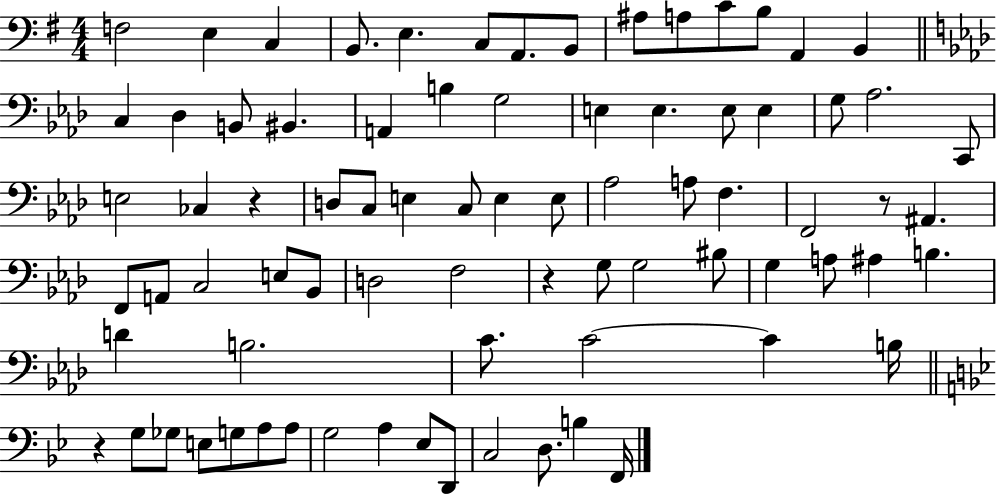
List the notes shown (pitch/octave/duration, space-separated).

F3/h E3/q C3/q B2/e. E3/q. C3/e A2/e. B2/e A#3/e A3/e C4/e B3/e A2/q B2/q C3/q Db3/q B2/e B#2/q. A2/q B3/q G3/h E3/q E3/q. E3/e E3/q G3/e Ab3/h. C2/e E3/h Cb3/q R/q D3/e C3/e E3/q C3/e E3/q E3/e Ab3/h A3/e F3/q. F2/h R/e A#2/q. F2/e A2/e C3/h E3/e Bb2/e D3/h F3/h R/q G3/e G3/h B#3/e G3/q A3/e A#3/q B3/q. D4/q B3/h. C4/e. C4/h C4/q B3/s R/q G3/e Gb3/e E3/e G3/e A3/e A3/e G3/h A3/q Eb3/e D2/e C3/h D3/e. B3/q F2/s